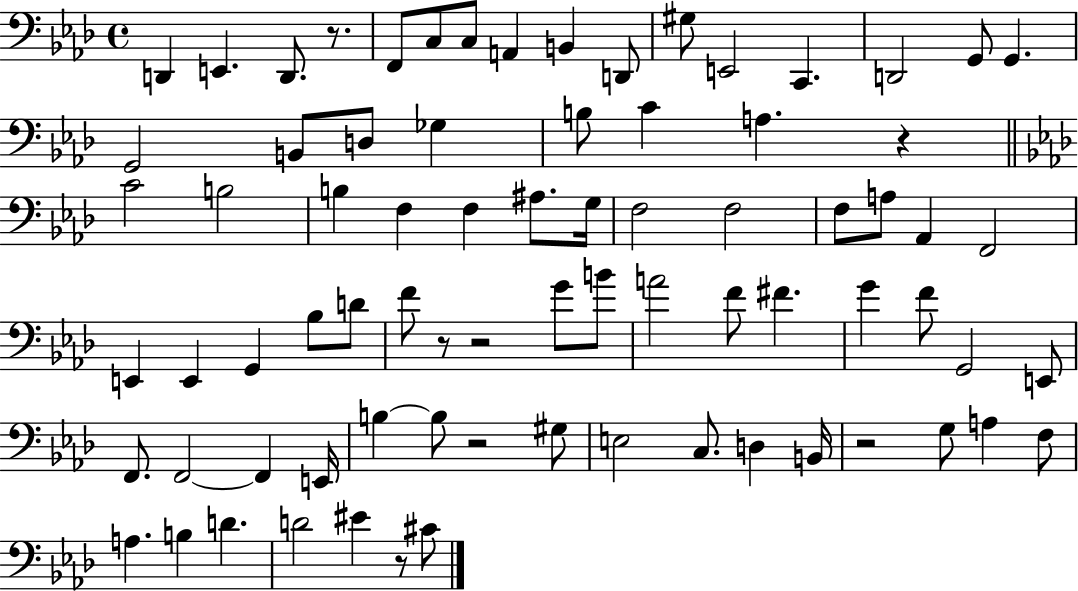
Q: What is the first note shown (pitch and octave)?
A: D2